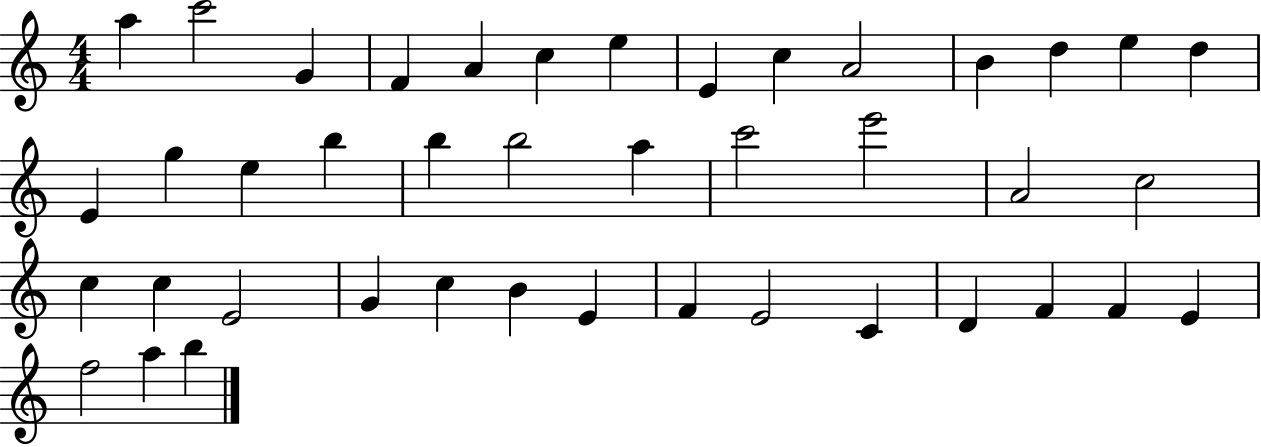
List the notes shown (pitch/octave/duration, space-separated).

A5/q C6/h G4/q F4/q A4/q C5/q E5/q E4/q C5/q A4/h B4/q D5/q E5/q D5/q E4/q G5/q E5/q B5/q B5/q B5/h A5/q C6/h E6/h A4/h C5/h C5/q C5/q E4/h G4/q C5/q B4/q E4/q F4/q E4/h C4/q D4/q F4/q F4/q E4/q F5/h A5/q B5/q